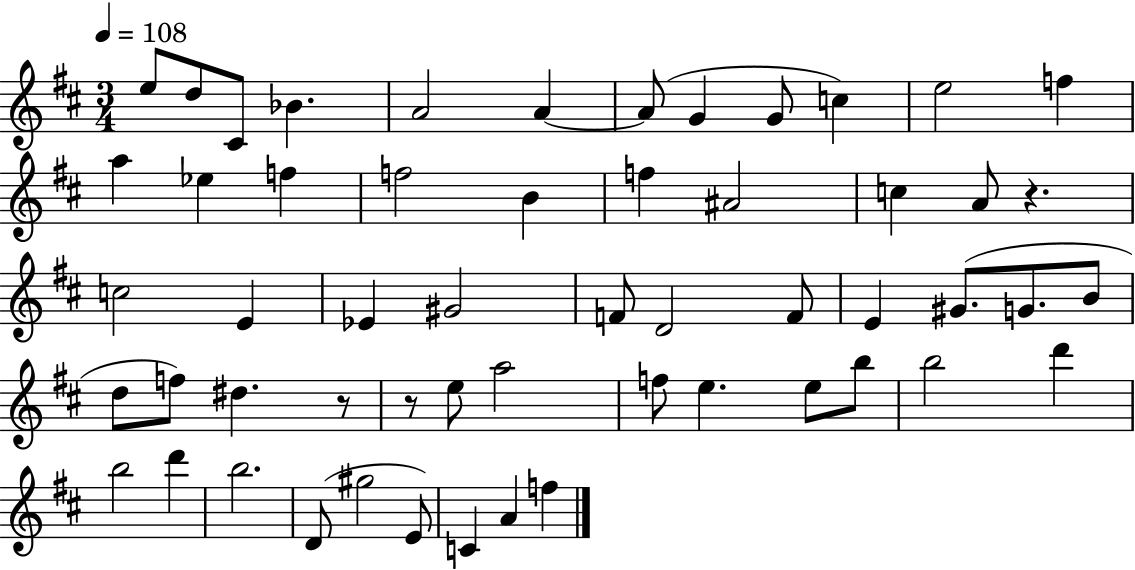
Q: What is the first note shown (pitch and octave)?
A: E5